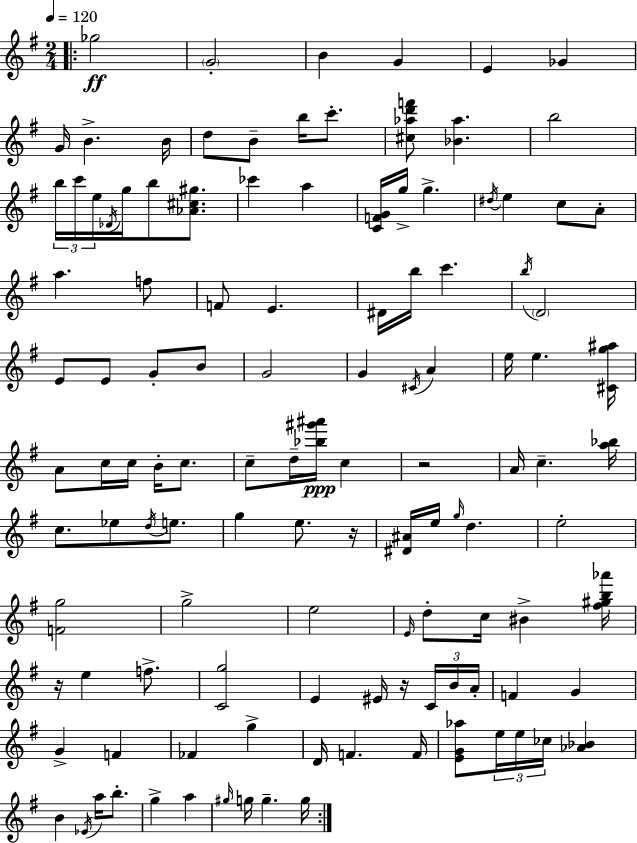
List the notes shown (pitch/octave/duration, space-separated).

Gb5/h G4/h B4/q G4/q E4/q Gb4/q G4/s B4/q. B4/s D5/e B4/e B5/s C6/e. [C#5,Ab5,D6,F6]/e [Bb4,Ab5]/q. B5/h 3(B5/s C6/s E5/s) {Db4/s} G5/s B5/e [Ab4,C#5,G#5]/e. Cb6/q A5/q [C4,F4,G4]/s G5/s G5/q. {D#5/s} E5/q C5/e A4/e A5/q. F5/e F4/e E4/q. D#4/s B5/s C6/q. {B5/s} D4/h E4/e E4/e G4/e B4/e G4/h G4/q {C#4/s} A4/q E5/s E5/q. [C#4,G5,A#5]/s A4/e C5/s C5/s B4/s C5/e. C5/e D5/s [Bb5,G#6,A#6]/s C5/q R/h A4/s C5/q. [A5,Bb5]/s C5/e. Eb5/e {D5/s} E5/e. G5/q E5/e. R/s [D#4,A#4]/s E5/s {G5/s} D5/q. E5/h [F4,G5]/h G5/h E5/h {E4/s} D5/e C5/s B#4/q [F#5,G#5,B5,Ab6]/s R/s E5/q F5/e. [C4,G5]/h E4/q E#4/s R/s 3(C4/s B4/s A4/s) F4/q G4/q G4/q F4/q Fb4/q G5/q D4/s F4/q. F4/s [E4,G4,Ab5]/e 3(E5/s E5/s Cb5/s) [Ab4,Bb4]/q B4/q {Eb4/s} A5/s B5/e. G5/q A5/q {G#5/s} G5/s G5/q. G5/s